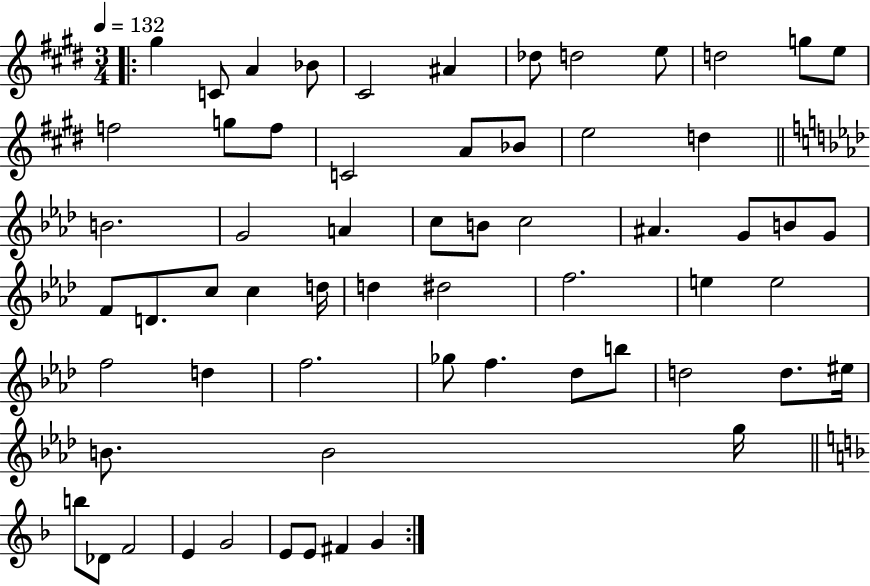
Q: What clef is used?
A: treble